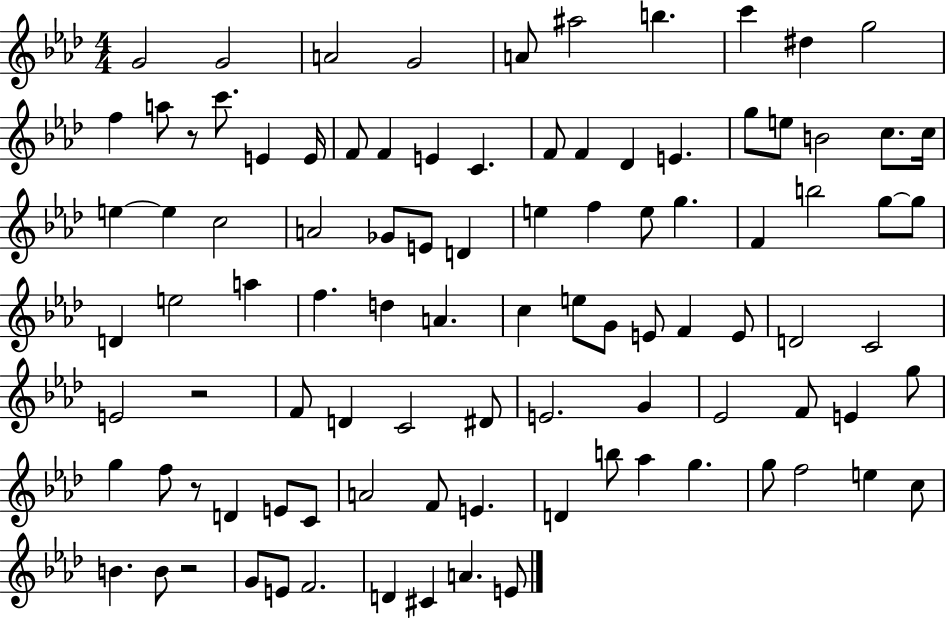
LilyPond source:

{
  \clef treble
  \numericTimeSignature
  \time 4/4
  \key aes \major
  g'2 g'2 | a'2 g'2 | a'8 ais''2 b''4. | c'''4 dis''4 g''2 | \break f''4 a''8 r8 c'''8. e'4 e'16 | f'8 f'4 e'4 c'4. | f'8 f'4 des'4 e'4. | g''8 e''8 b'2 c''8. c''16 | \break e''4~ e''4 c''2 | a'2 ges'8 e'8 d'4 | e''4 f''4 e''8 g''4. | f'4 b''2 g''8~ g''8 | \break d'4 e''2 a''4 | f''4. d''4 a'4. | c''4 e''8 g'8 e'8 f'4 e'8 | d'2 c'2 | \break e'2 r2 | f'8 d'4 c'2 dis'8 | e'2. g'4 | ees'2 f'8 e'4 g''8 | \break g''4 f''8 r8 d'4 e'8 c'8 | a'2 f'8 e'4. | d'4 b''8 aes''4 g''4. | g''8 f''2 e''4 c''8 | \break b'4. b'8 r2 | g'8 e'8 f'2. | d'4 cis'4 a'4. e'8 | \bar "|."
}